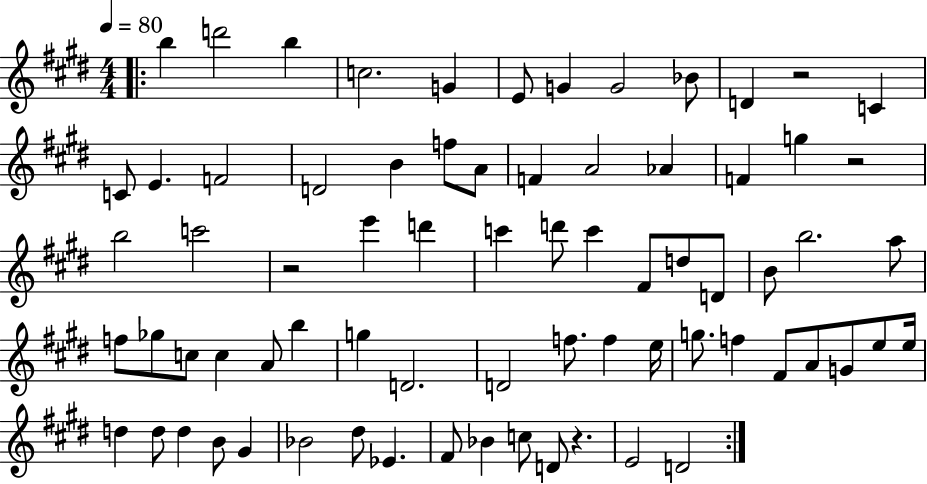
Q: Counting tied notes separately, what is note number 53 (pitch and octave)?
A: G4